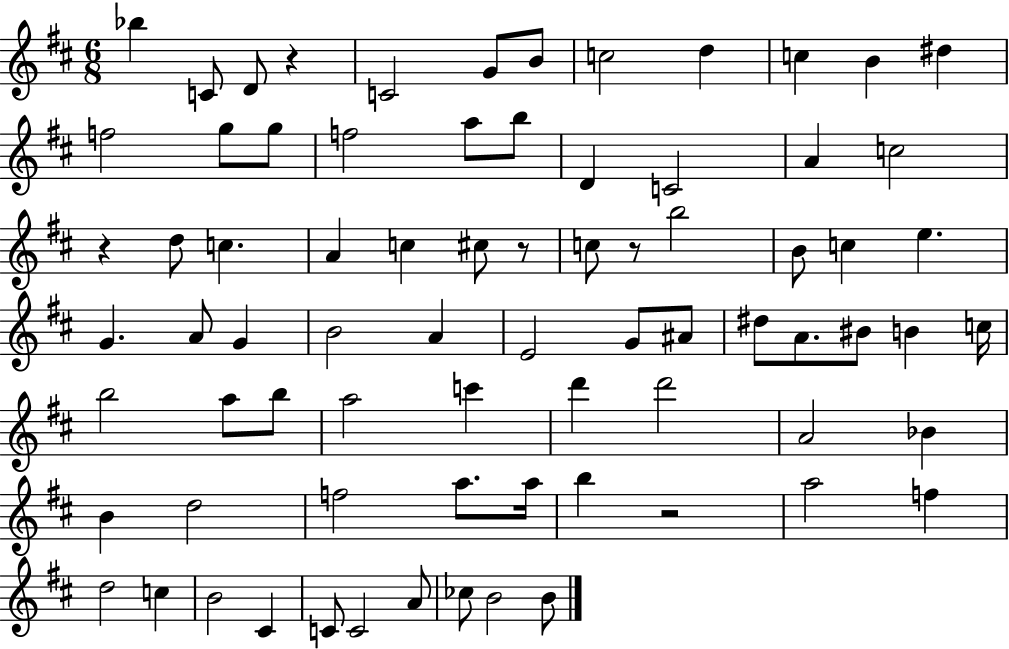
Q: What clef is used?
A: treble